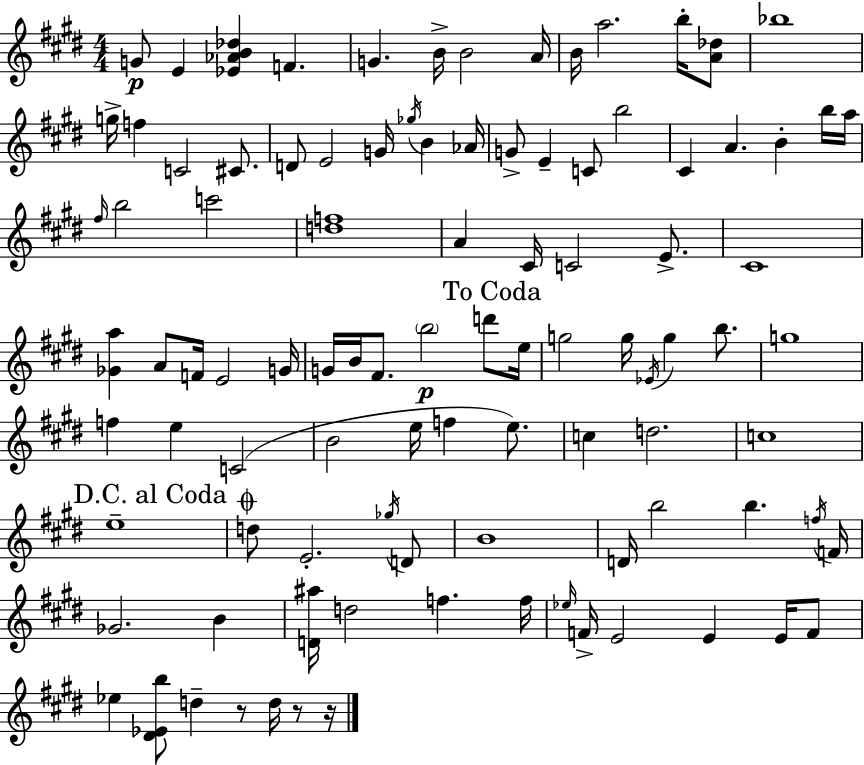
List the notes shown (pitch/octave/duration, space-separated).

G4/e E4/q [Eb4,Ab4,B4,Db5]/q F4/q. G4/q. B4/s B4/h A4/s B4/s A5/h. B5/s [A4,Db5]/e Bb5/w G5/s F5/q C4/h C#4/e. D4/e E4/h G4/s {Gb5/s} B4/q Ab4/s G4/e E4/q C4/e B5/h C#4/q A4/q. B4/q B5/s A5/s {F#5/s} B5/h C6/h [D5,F5]/w A4/q C#4/s C4/h E4/e. C#4/w [Gb4,A5]/q A4/e F4/s E4/h G4/s G4/s B4/s F#4/e. B5/h D6/e E5/s G5/h G5/s {Eb4/s} G5/q B5/e. G5/w F5/q E5/q C4/h B4/h E5/s F5/q E5/e. C5/q D5/h. C5/w E5/w D5/e E4/h. {Gb5/s} D4/e B4/w D4/s B5/h B5/q. {F5/s} F4/s Gb4/h. B4/q [D4,A#5]/s D5/h F5/q. F5/s {Eb5/s} F4/s E4/h E4/q E4/s F4/e Eb5/q [D#4,Eb4,B5]/e D5/q R/e D5/s R/e R/s